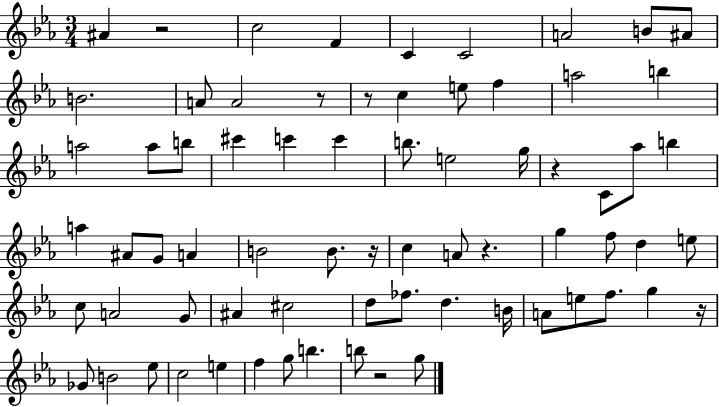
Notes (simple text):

A#4/q R/h C5/h F4/q C4/q C4/h A4/h B4/e A#4/e B4/h. A4/e A4/h R/e R/e C5/q E5/e F5/q A5/h B5/q A5/h A5/e B5/e C#6/q C6/q C6/q B5/e. E5/h G5/s R/q C4/e Ab5/e B5/q A5/q A#4/e G4/e A4/q B4/h B4/e. R/s C5/q A4/e R/q. G5/q F5/e D5/q E5/e C5/e A4/h G4/e A#4/q C#5/h D5/e Fb5/e. D5/q. B4/s A4/e E5/e F5/e. G5/q R/s Gb4/e B4/h Eb5/e C5/h E5/q F5/q G5/e B5/q. B5/e R/h G5/e